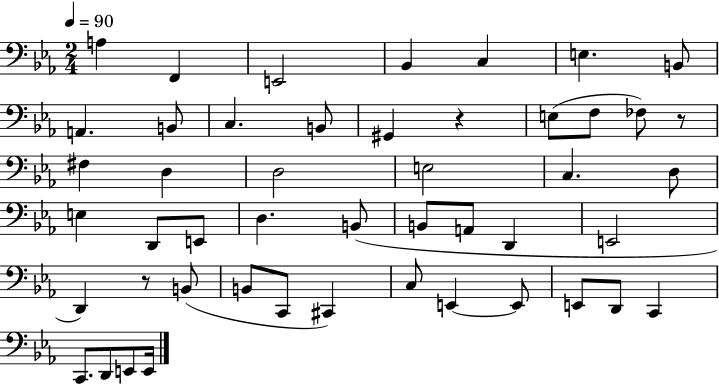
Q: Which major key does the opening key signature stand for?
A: Eb major